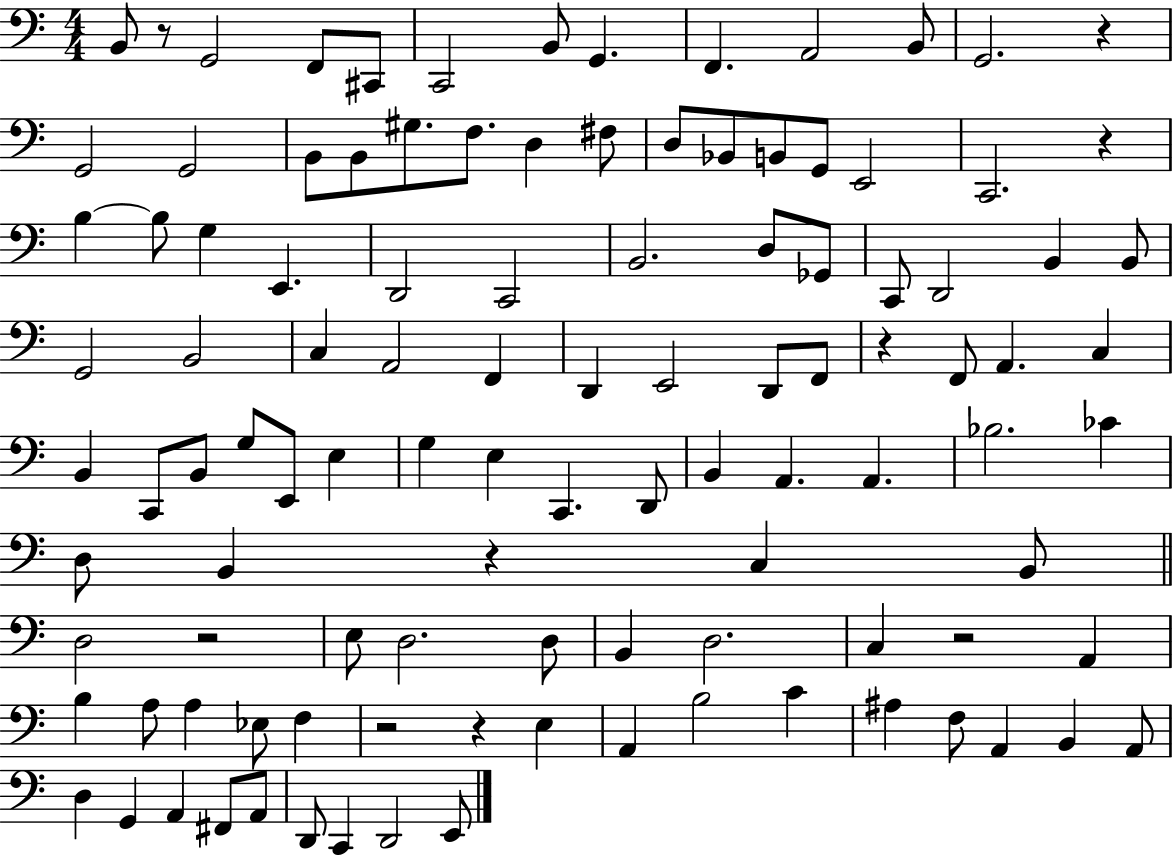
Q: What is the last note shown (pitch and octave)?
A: E2